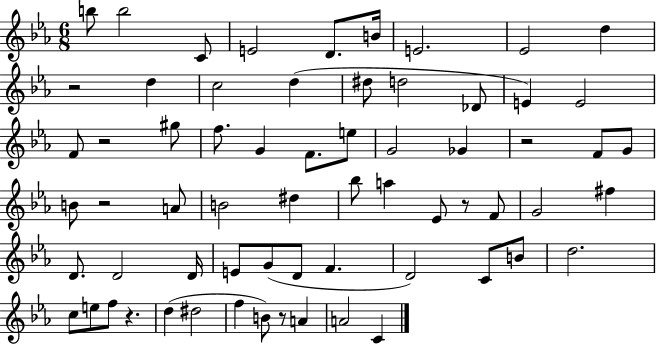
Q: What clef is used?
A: treble